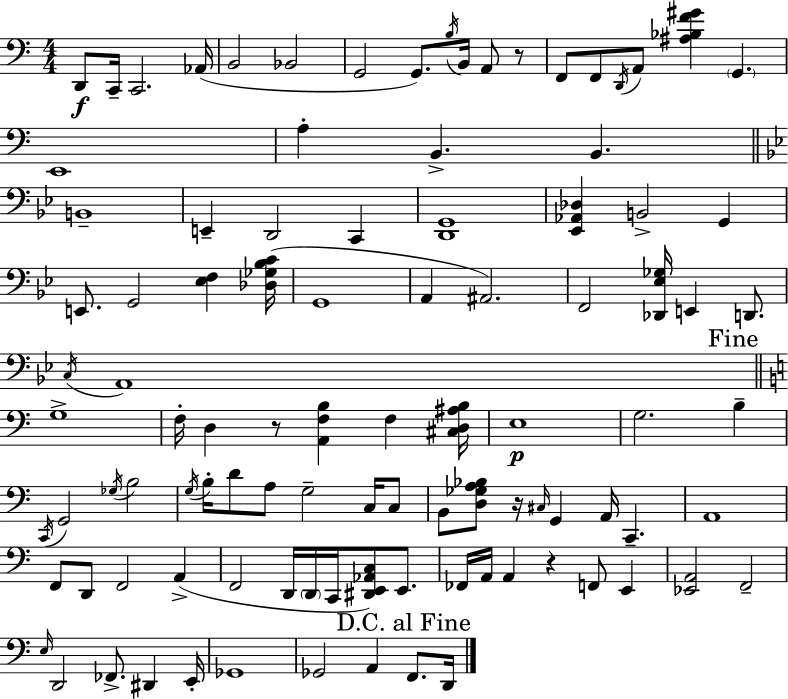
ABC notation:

X:1
T:
M:4/4
L:1/8
K:Am clef=bass
!f!D,, !tenuto!C,,/2 C,,6 (_A,,/2 | B,,4 _B,,4 | G,,4 G,,3/2) {/B,/2} B,,/2 A,, z | F,, F,, {/D,,/2} A,, [^A,_B,F^G]2 =G,,3 |
E,,8 | .A,2 !accent!B,,3 B,,3 ||
K:Bb clef=bass
!tenuto!=B,,8 | !tenuto!=E,,2 D,,4 C,,2 | [D,,G,,]8 | [E,,_A,,_D,]2 !accent!=B,,4 G,,2 |
=E,,3/2 G,,4 [_E,F,]2 ([_D,_G,B,C]/2 | G,,8 | A,,2 ^A,,6) | F,,4 [_D,,E,_G,]/2 =E,,2 =D,,3/2 |
{/C,/2} A,,8 "^Fine"||
K:C clef=bass
!accent!G,8 | .F,/2 D,2 z [A,,F,B,]2 F,2 [^C,D,^A,B,]/2 | !p!E,8 | G,6 !tenuto!B,2 |
{/C,,/2} G,,4 {/_G,/2} B,4 | {/G,/2} .B,/2 D A, !tenuto!G,4 C,/2 C, | B,, [D,_G,A,_B,] z/2 {^C,/2} =G,,2 A,,/2 !tenuto!=C,,3 | A,,8 |
F,, D,, F,,4 (!accent!A,,2 | F,,4 D,,/2 D,,/2 C,,/2 [^D,,E,,_A,,C,]) E,,3/2 | _F,,/2 A,,/2 A,,2 z2 =F,, E,,2 | [_E,,A,,]4 !tenuto!F,,4 |
{E,/2} D,,4 !accent!_F,,3/2 ^D,,2 .E,,/2 | _G,,8 | _G,,4 A,,2 F,,3/2 D,,/2 "^D.C. al Fine"|]